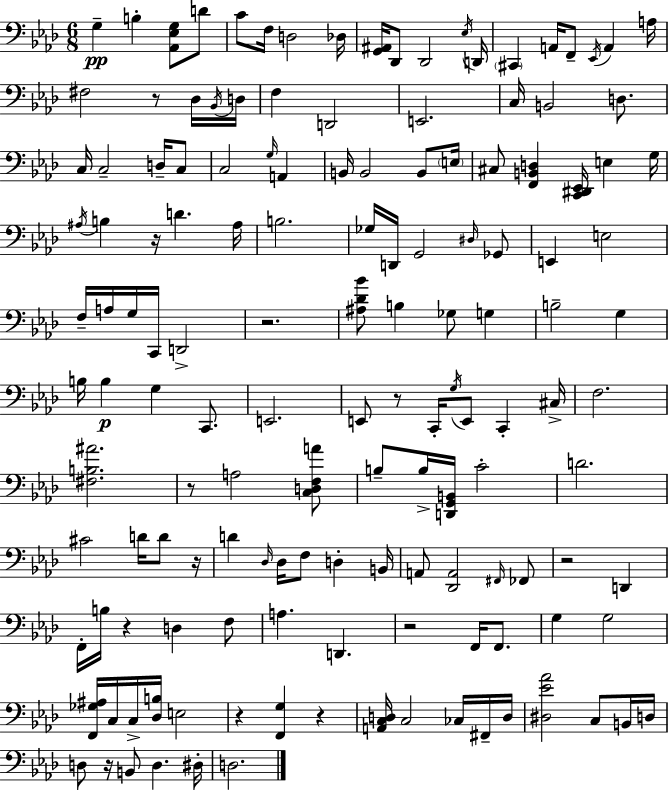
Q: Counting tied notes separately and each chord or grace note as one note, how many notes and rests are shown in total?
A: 144